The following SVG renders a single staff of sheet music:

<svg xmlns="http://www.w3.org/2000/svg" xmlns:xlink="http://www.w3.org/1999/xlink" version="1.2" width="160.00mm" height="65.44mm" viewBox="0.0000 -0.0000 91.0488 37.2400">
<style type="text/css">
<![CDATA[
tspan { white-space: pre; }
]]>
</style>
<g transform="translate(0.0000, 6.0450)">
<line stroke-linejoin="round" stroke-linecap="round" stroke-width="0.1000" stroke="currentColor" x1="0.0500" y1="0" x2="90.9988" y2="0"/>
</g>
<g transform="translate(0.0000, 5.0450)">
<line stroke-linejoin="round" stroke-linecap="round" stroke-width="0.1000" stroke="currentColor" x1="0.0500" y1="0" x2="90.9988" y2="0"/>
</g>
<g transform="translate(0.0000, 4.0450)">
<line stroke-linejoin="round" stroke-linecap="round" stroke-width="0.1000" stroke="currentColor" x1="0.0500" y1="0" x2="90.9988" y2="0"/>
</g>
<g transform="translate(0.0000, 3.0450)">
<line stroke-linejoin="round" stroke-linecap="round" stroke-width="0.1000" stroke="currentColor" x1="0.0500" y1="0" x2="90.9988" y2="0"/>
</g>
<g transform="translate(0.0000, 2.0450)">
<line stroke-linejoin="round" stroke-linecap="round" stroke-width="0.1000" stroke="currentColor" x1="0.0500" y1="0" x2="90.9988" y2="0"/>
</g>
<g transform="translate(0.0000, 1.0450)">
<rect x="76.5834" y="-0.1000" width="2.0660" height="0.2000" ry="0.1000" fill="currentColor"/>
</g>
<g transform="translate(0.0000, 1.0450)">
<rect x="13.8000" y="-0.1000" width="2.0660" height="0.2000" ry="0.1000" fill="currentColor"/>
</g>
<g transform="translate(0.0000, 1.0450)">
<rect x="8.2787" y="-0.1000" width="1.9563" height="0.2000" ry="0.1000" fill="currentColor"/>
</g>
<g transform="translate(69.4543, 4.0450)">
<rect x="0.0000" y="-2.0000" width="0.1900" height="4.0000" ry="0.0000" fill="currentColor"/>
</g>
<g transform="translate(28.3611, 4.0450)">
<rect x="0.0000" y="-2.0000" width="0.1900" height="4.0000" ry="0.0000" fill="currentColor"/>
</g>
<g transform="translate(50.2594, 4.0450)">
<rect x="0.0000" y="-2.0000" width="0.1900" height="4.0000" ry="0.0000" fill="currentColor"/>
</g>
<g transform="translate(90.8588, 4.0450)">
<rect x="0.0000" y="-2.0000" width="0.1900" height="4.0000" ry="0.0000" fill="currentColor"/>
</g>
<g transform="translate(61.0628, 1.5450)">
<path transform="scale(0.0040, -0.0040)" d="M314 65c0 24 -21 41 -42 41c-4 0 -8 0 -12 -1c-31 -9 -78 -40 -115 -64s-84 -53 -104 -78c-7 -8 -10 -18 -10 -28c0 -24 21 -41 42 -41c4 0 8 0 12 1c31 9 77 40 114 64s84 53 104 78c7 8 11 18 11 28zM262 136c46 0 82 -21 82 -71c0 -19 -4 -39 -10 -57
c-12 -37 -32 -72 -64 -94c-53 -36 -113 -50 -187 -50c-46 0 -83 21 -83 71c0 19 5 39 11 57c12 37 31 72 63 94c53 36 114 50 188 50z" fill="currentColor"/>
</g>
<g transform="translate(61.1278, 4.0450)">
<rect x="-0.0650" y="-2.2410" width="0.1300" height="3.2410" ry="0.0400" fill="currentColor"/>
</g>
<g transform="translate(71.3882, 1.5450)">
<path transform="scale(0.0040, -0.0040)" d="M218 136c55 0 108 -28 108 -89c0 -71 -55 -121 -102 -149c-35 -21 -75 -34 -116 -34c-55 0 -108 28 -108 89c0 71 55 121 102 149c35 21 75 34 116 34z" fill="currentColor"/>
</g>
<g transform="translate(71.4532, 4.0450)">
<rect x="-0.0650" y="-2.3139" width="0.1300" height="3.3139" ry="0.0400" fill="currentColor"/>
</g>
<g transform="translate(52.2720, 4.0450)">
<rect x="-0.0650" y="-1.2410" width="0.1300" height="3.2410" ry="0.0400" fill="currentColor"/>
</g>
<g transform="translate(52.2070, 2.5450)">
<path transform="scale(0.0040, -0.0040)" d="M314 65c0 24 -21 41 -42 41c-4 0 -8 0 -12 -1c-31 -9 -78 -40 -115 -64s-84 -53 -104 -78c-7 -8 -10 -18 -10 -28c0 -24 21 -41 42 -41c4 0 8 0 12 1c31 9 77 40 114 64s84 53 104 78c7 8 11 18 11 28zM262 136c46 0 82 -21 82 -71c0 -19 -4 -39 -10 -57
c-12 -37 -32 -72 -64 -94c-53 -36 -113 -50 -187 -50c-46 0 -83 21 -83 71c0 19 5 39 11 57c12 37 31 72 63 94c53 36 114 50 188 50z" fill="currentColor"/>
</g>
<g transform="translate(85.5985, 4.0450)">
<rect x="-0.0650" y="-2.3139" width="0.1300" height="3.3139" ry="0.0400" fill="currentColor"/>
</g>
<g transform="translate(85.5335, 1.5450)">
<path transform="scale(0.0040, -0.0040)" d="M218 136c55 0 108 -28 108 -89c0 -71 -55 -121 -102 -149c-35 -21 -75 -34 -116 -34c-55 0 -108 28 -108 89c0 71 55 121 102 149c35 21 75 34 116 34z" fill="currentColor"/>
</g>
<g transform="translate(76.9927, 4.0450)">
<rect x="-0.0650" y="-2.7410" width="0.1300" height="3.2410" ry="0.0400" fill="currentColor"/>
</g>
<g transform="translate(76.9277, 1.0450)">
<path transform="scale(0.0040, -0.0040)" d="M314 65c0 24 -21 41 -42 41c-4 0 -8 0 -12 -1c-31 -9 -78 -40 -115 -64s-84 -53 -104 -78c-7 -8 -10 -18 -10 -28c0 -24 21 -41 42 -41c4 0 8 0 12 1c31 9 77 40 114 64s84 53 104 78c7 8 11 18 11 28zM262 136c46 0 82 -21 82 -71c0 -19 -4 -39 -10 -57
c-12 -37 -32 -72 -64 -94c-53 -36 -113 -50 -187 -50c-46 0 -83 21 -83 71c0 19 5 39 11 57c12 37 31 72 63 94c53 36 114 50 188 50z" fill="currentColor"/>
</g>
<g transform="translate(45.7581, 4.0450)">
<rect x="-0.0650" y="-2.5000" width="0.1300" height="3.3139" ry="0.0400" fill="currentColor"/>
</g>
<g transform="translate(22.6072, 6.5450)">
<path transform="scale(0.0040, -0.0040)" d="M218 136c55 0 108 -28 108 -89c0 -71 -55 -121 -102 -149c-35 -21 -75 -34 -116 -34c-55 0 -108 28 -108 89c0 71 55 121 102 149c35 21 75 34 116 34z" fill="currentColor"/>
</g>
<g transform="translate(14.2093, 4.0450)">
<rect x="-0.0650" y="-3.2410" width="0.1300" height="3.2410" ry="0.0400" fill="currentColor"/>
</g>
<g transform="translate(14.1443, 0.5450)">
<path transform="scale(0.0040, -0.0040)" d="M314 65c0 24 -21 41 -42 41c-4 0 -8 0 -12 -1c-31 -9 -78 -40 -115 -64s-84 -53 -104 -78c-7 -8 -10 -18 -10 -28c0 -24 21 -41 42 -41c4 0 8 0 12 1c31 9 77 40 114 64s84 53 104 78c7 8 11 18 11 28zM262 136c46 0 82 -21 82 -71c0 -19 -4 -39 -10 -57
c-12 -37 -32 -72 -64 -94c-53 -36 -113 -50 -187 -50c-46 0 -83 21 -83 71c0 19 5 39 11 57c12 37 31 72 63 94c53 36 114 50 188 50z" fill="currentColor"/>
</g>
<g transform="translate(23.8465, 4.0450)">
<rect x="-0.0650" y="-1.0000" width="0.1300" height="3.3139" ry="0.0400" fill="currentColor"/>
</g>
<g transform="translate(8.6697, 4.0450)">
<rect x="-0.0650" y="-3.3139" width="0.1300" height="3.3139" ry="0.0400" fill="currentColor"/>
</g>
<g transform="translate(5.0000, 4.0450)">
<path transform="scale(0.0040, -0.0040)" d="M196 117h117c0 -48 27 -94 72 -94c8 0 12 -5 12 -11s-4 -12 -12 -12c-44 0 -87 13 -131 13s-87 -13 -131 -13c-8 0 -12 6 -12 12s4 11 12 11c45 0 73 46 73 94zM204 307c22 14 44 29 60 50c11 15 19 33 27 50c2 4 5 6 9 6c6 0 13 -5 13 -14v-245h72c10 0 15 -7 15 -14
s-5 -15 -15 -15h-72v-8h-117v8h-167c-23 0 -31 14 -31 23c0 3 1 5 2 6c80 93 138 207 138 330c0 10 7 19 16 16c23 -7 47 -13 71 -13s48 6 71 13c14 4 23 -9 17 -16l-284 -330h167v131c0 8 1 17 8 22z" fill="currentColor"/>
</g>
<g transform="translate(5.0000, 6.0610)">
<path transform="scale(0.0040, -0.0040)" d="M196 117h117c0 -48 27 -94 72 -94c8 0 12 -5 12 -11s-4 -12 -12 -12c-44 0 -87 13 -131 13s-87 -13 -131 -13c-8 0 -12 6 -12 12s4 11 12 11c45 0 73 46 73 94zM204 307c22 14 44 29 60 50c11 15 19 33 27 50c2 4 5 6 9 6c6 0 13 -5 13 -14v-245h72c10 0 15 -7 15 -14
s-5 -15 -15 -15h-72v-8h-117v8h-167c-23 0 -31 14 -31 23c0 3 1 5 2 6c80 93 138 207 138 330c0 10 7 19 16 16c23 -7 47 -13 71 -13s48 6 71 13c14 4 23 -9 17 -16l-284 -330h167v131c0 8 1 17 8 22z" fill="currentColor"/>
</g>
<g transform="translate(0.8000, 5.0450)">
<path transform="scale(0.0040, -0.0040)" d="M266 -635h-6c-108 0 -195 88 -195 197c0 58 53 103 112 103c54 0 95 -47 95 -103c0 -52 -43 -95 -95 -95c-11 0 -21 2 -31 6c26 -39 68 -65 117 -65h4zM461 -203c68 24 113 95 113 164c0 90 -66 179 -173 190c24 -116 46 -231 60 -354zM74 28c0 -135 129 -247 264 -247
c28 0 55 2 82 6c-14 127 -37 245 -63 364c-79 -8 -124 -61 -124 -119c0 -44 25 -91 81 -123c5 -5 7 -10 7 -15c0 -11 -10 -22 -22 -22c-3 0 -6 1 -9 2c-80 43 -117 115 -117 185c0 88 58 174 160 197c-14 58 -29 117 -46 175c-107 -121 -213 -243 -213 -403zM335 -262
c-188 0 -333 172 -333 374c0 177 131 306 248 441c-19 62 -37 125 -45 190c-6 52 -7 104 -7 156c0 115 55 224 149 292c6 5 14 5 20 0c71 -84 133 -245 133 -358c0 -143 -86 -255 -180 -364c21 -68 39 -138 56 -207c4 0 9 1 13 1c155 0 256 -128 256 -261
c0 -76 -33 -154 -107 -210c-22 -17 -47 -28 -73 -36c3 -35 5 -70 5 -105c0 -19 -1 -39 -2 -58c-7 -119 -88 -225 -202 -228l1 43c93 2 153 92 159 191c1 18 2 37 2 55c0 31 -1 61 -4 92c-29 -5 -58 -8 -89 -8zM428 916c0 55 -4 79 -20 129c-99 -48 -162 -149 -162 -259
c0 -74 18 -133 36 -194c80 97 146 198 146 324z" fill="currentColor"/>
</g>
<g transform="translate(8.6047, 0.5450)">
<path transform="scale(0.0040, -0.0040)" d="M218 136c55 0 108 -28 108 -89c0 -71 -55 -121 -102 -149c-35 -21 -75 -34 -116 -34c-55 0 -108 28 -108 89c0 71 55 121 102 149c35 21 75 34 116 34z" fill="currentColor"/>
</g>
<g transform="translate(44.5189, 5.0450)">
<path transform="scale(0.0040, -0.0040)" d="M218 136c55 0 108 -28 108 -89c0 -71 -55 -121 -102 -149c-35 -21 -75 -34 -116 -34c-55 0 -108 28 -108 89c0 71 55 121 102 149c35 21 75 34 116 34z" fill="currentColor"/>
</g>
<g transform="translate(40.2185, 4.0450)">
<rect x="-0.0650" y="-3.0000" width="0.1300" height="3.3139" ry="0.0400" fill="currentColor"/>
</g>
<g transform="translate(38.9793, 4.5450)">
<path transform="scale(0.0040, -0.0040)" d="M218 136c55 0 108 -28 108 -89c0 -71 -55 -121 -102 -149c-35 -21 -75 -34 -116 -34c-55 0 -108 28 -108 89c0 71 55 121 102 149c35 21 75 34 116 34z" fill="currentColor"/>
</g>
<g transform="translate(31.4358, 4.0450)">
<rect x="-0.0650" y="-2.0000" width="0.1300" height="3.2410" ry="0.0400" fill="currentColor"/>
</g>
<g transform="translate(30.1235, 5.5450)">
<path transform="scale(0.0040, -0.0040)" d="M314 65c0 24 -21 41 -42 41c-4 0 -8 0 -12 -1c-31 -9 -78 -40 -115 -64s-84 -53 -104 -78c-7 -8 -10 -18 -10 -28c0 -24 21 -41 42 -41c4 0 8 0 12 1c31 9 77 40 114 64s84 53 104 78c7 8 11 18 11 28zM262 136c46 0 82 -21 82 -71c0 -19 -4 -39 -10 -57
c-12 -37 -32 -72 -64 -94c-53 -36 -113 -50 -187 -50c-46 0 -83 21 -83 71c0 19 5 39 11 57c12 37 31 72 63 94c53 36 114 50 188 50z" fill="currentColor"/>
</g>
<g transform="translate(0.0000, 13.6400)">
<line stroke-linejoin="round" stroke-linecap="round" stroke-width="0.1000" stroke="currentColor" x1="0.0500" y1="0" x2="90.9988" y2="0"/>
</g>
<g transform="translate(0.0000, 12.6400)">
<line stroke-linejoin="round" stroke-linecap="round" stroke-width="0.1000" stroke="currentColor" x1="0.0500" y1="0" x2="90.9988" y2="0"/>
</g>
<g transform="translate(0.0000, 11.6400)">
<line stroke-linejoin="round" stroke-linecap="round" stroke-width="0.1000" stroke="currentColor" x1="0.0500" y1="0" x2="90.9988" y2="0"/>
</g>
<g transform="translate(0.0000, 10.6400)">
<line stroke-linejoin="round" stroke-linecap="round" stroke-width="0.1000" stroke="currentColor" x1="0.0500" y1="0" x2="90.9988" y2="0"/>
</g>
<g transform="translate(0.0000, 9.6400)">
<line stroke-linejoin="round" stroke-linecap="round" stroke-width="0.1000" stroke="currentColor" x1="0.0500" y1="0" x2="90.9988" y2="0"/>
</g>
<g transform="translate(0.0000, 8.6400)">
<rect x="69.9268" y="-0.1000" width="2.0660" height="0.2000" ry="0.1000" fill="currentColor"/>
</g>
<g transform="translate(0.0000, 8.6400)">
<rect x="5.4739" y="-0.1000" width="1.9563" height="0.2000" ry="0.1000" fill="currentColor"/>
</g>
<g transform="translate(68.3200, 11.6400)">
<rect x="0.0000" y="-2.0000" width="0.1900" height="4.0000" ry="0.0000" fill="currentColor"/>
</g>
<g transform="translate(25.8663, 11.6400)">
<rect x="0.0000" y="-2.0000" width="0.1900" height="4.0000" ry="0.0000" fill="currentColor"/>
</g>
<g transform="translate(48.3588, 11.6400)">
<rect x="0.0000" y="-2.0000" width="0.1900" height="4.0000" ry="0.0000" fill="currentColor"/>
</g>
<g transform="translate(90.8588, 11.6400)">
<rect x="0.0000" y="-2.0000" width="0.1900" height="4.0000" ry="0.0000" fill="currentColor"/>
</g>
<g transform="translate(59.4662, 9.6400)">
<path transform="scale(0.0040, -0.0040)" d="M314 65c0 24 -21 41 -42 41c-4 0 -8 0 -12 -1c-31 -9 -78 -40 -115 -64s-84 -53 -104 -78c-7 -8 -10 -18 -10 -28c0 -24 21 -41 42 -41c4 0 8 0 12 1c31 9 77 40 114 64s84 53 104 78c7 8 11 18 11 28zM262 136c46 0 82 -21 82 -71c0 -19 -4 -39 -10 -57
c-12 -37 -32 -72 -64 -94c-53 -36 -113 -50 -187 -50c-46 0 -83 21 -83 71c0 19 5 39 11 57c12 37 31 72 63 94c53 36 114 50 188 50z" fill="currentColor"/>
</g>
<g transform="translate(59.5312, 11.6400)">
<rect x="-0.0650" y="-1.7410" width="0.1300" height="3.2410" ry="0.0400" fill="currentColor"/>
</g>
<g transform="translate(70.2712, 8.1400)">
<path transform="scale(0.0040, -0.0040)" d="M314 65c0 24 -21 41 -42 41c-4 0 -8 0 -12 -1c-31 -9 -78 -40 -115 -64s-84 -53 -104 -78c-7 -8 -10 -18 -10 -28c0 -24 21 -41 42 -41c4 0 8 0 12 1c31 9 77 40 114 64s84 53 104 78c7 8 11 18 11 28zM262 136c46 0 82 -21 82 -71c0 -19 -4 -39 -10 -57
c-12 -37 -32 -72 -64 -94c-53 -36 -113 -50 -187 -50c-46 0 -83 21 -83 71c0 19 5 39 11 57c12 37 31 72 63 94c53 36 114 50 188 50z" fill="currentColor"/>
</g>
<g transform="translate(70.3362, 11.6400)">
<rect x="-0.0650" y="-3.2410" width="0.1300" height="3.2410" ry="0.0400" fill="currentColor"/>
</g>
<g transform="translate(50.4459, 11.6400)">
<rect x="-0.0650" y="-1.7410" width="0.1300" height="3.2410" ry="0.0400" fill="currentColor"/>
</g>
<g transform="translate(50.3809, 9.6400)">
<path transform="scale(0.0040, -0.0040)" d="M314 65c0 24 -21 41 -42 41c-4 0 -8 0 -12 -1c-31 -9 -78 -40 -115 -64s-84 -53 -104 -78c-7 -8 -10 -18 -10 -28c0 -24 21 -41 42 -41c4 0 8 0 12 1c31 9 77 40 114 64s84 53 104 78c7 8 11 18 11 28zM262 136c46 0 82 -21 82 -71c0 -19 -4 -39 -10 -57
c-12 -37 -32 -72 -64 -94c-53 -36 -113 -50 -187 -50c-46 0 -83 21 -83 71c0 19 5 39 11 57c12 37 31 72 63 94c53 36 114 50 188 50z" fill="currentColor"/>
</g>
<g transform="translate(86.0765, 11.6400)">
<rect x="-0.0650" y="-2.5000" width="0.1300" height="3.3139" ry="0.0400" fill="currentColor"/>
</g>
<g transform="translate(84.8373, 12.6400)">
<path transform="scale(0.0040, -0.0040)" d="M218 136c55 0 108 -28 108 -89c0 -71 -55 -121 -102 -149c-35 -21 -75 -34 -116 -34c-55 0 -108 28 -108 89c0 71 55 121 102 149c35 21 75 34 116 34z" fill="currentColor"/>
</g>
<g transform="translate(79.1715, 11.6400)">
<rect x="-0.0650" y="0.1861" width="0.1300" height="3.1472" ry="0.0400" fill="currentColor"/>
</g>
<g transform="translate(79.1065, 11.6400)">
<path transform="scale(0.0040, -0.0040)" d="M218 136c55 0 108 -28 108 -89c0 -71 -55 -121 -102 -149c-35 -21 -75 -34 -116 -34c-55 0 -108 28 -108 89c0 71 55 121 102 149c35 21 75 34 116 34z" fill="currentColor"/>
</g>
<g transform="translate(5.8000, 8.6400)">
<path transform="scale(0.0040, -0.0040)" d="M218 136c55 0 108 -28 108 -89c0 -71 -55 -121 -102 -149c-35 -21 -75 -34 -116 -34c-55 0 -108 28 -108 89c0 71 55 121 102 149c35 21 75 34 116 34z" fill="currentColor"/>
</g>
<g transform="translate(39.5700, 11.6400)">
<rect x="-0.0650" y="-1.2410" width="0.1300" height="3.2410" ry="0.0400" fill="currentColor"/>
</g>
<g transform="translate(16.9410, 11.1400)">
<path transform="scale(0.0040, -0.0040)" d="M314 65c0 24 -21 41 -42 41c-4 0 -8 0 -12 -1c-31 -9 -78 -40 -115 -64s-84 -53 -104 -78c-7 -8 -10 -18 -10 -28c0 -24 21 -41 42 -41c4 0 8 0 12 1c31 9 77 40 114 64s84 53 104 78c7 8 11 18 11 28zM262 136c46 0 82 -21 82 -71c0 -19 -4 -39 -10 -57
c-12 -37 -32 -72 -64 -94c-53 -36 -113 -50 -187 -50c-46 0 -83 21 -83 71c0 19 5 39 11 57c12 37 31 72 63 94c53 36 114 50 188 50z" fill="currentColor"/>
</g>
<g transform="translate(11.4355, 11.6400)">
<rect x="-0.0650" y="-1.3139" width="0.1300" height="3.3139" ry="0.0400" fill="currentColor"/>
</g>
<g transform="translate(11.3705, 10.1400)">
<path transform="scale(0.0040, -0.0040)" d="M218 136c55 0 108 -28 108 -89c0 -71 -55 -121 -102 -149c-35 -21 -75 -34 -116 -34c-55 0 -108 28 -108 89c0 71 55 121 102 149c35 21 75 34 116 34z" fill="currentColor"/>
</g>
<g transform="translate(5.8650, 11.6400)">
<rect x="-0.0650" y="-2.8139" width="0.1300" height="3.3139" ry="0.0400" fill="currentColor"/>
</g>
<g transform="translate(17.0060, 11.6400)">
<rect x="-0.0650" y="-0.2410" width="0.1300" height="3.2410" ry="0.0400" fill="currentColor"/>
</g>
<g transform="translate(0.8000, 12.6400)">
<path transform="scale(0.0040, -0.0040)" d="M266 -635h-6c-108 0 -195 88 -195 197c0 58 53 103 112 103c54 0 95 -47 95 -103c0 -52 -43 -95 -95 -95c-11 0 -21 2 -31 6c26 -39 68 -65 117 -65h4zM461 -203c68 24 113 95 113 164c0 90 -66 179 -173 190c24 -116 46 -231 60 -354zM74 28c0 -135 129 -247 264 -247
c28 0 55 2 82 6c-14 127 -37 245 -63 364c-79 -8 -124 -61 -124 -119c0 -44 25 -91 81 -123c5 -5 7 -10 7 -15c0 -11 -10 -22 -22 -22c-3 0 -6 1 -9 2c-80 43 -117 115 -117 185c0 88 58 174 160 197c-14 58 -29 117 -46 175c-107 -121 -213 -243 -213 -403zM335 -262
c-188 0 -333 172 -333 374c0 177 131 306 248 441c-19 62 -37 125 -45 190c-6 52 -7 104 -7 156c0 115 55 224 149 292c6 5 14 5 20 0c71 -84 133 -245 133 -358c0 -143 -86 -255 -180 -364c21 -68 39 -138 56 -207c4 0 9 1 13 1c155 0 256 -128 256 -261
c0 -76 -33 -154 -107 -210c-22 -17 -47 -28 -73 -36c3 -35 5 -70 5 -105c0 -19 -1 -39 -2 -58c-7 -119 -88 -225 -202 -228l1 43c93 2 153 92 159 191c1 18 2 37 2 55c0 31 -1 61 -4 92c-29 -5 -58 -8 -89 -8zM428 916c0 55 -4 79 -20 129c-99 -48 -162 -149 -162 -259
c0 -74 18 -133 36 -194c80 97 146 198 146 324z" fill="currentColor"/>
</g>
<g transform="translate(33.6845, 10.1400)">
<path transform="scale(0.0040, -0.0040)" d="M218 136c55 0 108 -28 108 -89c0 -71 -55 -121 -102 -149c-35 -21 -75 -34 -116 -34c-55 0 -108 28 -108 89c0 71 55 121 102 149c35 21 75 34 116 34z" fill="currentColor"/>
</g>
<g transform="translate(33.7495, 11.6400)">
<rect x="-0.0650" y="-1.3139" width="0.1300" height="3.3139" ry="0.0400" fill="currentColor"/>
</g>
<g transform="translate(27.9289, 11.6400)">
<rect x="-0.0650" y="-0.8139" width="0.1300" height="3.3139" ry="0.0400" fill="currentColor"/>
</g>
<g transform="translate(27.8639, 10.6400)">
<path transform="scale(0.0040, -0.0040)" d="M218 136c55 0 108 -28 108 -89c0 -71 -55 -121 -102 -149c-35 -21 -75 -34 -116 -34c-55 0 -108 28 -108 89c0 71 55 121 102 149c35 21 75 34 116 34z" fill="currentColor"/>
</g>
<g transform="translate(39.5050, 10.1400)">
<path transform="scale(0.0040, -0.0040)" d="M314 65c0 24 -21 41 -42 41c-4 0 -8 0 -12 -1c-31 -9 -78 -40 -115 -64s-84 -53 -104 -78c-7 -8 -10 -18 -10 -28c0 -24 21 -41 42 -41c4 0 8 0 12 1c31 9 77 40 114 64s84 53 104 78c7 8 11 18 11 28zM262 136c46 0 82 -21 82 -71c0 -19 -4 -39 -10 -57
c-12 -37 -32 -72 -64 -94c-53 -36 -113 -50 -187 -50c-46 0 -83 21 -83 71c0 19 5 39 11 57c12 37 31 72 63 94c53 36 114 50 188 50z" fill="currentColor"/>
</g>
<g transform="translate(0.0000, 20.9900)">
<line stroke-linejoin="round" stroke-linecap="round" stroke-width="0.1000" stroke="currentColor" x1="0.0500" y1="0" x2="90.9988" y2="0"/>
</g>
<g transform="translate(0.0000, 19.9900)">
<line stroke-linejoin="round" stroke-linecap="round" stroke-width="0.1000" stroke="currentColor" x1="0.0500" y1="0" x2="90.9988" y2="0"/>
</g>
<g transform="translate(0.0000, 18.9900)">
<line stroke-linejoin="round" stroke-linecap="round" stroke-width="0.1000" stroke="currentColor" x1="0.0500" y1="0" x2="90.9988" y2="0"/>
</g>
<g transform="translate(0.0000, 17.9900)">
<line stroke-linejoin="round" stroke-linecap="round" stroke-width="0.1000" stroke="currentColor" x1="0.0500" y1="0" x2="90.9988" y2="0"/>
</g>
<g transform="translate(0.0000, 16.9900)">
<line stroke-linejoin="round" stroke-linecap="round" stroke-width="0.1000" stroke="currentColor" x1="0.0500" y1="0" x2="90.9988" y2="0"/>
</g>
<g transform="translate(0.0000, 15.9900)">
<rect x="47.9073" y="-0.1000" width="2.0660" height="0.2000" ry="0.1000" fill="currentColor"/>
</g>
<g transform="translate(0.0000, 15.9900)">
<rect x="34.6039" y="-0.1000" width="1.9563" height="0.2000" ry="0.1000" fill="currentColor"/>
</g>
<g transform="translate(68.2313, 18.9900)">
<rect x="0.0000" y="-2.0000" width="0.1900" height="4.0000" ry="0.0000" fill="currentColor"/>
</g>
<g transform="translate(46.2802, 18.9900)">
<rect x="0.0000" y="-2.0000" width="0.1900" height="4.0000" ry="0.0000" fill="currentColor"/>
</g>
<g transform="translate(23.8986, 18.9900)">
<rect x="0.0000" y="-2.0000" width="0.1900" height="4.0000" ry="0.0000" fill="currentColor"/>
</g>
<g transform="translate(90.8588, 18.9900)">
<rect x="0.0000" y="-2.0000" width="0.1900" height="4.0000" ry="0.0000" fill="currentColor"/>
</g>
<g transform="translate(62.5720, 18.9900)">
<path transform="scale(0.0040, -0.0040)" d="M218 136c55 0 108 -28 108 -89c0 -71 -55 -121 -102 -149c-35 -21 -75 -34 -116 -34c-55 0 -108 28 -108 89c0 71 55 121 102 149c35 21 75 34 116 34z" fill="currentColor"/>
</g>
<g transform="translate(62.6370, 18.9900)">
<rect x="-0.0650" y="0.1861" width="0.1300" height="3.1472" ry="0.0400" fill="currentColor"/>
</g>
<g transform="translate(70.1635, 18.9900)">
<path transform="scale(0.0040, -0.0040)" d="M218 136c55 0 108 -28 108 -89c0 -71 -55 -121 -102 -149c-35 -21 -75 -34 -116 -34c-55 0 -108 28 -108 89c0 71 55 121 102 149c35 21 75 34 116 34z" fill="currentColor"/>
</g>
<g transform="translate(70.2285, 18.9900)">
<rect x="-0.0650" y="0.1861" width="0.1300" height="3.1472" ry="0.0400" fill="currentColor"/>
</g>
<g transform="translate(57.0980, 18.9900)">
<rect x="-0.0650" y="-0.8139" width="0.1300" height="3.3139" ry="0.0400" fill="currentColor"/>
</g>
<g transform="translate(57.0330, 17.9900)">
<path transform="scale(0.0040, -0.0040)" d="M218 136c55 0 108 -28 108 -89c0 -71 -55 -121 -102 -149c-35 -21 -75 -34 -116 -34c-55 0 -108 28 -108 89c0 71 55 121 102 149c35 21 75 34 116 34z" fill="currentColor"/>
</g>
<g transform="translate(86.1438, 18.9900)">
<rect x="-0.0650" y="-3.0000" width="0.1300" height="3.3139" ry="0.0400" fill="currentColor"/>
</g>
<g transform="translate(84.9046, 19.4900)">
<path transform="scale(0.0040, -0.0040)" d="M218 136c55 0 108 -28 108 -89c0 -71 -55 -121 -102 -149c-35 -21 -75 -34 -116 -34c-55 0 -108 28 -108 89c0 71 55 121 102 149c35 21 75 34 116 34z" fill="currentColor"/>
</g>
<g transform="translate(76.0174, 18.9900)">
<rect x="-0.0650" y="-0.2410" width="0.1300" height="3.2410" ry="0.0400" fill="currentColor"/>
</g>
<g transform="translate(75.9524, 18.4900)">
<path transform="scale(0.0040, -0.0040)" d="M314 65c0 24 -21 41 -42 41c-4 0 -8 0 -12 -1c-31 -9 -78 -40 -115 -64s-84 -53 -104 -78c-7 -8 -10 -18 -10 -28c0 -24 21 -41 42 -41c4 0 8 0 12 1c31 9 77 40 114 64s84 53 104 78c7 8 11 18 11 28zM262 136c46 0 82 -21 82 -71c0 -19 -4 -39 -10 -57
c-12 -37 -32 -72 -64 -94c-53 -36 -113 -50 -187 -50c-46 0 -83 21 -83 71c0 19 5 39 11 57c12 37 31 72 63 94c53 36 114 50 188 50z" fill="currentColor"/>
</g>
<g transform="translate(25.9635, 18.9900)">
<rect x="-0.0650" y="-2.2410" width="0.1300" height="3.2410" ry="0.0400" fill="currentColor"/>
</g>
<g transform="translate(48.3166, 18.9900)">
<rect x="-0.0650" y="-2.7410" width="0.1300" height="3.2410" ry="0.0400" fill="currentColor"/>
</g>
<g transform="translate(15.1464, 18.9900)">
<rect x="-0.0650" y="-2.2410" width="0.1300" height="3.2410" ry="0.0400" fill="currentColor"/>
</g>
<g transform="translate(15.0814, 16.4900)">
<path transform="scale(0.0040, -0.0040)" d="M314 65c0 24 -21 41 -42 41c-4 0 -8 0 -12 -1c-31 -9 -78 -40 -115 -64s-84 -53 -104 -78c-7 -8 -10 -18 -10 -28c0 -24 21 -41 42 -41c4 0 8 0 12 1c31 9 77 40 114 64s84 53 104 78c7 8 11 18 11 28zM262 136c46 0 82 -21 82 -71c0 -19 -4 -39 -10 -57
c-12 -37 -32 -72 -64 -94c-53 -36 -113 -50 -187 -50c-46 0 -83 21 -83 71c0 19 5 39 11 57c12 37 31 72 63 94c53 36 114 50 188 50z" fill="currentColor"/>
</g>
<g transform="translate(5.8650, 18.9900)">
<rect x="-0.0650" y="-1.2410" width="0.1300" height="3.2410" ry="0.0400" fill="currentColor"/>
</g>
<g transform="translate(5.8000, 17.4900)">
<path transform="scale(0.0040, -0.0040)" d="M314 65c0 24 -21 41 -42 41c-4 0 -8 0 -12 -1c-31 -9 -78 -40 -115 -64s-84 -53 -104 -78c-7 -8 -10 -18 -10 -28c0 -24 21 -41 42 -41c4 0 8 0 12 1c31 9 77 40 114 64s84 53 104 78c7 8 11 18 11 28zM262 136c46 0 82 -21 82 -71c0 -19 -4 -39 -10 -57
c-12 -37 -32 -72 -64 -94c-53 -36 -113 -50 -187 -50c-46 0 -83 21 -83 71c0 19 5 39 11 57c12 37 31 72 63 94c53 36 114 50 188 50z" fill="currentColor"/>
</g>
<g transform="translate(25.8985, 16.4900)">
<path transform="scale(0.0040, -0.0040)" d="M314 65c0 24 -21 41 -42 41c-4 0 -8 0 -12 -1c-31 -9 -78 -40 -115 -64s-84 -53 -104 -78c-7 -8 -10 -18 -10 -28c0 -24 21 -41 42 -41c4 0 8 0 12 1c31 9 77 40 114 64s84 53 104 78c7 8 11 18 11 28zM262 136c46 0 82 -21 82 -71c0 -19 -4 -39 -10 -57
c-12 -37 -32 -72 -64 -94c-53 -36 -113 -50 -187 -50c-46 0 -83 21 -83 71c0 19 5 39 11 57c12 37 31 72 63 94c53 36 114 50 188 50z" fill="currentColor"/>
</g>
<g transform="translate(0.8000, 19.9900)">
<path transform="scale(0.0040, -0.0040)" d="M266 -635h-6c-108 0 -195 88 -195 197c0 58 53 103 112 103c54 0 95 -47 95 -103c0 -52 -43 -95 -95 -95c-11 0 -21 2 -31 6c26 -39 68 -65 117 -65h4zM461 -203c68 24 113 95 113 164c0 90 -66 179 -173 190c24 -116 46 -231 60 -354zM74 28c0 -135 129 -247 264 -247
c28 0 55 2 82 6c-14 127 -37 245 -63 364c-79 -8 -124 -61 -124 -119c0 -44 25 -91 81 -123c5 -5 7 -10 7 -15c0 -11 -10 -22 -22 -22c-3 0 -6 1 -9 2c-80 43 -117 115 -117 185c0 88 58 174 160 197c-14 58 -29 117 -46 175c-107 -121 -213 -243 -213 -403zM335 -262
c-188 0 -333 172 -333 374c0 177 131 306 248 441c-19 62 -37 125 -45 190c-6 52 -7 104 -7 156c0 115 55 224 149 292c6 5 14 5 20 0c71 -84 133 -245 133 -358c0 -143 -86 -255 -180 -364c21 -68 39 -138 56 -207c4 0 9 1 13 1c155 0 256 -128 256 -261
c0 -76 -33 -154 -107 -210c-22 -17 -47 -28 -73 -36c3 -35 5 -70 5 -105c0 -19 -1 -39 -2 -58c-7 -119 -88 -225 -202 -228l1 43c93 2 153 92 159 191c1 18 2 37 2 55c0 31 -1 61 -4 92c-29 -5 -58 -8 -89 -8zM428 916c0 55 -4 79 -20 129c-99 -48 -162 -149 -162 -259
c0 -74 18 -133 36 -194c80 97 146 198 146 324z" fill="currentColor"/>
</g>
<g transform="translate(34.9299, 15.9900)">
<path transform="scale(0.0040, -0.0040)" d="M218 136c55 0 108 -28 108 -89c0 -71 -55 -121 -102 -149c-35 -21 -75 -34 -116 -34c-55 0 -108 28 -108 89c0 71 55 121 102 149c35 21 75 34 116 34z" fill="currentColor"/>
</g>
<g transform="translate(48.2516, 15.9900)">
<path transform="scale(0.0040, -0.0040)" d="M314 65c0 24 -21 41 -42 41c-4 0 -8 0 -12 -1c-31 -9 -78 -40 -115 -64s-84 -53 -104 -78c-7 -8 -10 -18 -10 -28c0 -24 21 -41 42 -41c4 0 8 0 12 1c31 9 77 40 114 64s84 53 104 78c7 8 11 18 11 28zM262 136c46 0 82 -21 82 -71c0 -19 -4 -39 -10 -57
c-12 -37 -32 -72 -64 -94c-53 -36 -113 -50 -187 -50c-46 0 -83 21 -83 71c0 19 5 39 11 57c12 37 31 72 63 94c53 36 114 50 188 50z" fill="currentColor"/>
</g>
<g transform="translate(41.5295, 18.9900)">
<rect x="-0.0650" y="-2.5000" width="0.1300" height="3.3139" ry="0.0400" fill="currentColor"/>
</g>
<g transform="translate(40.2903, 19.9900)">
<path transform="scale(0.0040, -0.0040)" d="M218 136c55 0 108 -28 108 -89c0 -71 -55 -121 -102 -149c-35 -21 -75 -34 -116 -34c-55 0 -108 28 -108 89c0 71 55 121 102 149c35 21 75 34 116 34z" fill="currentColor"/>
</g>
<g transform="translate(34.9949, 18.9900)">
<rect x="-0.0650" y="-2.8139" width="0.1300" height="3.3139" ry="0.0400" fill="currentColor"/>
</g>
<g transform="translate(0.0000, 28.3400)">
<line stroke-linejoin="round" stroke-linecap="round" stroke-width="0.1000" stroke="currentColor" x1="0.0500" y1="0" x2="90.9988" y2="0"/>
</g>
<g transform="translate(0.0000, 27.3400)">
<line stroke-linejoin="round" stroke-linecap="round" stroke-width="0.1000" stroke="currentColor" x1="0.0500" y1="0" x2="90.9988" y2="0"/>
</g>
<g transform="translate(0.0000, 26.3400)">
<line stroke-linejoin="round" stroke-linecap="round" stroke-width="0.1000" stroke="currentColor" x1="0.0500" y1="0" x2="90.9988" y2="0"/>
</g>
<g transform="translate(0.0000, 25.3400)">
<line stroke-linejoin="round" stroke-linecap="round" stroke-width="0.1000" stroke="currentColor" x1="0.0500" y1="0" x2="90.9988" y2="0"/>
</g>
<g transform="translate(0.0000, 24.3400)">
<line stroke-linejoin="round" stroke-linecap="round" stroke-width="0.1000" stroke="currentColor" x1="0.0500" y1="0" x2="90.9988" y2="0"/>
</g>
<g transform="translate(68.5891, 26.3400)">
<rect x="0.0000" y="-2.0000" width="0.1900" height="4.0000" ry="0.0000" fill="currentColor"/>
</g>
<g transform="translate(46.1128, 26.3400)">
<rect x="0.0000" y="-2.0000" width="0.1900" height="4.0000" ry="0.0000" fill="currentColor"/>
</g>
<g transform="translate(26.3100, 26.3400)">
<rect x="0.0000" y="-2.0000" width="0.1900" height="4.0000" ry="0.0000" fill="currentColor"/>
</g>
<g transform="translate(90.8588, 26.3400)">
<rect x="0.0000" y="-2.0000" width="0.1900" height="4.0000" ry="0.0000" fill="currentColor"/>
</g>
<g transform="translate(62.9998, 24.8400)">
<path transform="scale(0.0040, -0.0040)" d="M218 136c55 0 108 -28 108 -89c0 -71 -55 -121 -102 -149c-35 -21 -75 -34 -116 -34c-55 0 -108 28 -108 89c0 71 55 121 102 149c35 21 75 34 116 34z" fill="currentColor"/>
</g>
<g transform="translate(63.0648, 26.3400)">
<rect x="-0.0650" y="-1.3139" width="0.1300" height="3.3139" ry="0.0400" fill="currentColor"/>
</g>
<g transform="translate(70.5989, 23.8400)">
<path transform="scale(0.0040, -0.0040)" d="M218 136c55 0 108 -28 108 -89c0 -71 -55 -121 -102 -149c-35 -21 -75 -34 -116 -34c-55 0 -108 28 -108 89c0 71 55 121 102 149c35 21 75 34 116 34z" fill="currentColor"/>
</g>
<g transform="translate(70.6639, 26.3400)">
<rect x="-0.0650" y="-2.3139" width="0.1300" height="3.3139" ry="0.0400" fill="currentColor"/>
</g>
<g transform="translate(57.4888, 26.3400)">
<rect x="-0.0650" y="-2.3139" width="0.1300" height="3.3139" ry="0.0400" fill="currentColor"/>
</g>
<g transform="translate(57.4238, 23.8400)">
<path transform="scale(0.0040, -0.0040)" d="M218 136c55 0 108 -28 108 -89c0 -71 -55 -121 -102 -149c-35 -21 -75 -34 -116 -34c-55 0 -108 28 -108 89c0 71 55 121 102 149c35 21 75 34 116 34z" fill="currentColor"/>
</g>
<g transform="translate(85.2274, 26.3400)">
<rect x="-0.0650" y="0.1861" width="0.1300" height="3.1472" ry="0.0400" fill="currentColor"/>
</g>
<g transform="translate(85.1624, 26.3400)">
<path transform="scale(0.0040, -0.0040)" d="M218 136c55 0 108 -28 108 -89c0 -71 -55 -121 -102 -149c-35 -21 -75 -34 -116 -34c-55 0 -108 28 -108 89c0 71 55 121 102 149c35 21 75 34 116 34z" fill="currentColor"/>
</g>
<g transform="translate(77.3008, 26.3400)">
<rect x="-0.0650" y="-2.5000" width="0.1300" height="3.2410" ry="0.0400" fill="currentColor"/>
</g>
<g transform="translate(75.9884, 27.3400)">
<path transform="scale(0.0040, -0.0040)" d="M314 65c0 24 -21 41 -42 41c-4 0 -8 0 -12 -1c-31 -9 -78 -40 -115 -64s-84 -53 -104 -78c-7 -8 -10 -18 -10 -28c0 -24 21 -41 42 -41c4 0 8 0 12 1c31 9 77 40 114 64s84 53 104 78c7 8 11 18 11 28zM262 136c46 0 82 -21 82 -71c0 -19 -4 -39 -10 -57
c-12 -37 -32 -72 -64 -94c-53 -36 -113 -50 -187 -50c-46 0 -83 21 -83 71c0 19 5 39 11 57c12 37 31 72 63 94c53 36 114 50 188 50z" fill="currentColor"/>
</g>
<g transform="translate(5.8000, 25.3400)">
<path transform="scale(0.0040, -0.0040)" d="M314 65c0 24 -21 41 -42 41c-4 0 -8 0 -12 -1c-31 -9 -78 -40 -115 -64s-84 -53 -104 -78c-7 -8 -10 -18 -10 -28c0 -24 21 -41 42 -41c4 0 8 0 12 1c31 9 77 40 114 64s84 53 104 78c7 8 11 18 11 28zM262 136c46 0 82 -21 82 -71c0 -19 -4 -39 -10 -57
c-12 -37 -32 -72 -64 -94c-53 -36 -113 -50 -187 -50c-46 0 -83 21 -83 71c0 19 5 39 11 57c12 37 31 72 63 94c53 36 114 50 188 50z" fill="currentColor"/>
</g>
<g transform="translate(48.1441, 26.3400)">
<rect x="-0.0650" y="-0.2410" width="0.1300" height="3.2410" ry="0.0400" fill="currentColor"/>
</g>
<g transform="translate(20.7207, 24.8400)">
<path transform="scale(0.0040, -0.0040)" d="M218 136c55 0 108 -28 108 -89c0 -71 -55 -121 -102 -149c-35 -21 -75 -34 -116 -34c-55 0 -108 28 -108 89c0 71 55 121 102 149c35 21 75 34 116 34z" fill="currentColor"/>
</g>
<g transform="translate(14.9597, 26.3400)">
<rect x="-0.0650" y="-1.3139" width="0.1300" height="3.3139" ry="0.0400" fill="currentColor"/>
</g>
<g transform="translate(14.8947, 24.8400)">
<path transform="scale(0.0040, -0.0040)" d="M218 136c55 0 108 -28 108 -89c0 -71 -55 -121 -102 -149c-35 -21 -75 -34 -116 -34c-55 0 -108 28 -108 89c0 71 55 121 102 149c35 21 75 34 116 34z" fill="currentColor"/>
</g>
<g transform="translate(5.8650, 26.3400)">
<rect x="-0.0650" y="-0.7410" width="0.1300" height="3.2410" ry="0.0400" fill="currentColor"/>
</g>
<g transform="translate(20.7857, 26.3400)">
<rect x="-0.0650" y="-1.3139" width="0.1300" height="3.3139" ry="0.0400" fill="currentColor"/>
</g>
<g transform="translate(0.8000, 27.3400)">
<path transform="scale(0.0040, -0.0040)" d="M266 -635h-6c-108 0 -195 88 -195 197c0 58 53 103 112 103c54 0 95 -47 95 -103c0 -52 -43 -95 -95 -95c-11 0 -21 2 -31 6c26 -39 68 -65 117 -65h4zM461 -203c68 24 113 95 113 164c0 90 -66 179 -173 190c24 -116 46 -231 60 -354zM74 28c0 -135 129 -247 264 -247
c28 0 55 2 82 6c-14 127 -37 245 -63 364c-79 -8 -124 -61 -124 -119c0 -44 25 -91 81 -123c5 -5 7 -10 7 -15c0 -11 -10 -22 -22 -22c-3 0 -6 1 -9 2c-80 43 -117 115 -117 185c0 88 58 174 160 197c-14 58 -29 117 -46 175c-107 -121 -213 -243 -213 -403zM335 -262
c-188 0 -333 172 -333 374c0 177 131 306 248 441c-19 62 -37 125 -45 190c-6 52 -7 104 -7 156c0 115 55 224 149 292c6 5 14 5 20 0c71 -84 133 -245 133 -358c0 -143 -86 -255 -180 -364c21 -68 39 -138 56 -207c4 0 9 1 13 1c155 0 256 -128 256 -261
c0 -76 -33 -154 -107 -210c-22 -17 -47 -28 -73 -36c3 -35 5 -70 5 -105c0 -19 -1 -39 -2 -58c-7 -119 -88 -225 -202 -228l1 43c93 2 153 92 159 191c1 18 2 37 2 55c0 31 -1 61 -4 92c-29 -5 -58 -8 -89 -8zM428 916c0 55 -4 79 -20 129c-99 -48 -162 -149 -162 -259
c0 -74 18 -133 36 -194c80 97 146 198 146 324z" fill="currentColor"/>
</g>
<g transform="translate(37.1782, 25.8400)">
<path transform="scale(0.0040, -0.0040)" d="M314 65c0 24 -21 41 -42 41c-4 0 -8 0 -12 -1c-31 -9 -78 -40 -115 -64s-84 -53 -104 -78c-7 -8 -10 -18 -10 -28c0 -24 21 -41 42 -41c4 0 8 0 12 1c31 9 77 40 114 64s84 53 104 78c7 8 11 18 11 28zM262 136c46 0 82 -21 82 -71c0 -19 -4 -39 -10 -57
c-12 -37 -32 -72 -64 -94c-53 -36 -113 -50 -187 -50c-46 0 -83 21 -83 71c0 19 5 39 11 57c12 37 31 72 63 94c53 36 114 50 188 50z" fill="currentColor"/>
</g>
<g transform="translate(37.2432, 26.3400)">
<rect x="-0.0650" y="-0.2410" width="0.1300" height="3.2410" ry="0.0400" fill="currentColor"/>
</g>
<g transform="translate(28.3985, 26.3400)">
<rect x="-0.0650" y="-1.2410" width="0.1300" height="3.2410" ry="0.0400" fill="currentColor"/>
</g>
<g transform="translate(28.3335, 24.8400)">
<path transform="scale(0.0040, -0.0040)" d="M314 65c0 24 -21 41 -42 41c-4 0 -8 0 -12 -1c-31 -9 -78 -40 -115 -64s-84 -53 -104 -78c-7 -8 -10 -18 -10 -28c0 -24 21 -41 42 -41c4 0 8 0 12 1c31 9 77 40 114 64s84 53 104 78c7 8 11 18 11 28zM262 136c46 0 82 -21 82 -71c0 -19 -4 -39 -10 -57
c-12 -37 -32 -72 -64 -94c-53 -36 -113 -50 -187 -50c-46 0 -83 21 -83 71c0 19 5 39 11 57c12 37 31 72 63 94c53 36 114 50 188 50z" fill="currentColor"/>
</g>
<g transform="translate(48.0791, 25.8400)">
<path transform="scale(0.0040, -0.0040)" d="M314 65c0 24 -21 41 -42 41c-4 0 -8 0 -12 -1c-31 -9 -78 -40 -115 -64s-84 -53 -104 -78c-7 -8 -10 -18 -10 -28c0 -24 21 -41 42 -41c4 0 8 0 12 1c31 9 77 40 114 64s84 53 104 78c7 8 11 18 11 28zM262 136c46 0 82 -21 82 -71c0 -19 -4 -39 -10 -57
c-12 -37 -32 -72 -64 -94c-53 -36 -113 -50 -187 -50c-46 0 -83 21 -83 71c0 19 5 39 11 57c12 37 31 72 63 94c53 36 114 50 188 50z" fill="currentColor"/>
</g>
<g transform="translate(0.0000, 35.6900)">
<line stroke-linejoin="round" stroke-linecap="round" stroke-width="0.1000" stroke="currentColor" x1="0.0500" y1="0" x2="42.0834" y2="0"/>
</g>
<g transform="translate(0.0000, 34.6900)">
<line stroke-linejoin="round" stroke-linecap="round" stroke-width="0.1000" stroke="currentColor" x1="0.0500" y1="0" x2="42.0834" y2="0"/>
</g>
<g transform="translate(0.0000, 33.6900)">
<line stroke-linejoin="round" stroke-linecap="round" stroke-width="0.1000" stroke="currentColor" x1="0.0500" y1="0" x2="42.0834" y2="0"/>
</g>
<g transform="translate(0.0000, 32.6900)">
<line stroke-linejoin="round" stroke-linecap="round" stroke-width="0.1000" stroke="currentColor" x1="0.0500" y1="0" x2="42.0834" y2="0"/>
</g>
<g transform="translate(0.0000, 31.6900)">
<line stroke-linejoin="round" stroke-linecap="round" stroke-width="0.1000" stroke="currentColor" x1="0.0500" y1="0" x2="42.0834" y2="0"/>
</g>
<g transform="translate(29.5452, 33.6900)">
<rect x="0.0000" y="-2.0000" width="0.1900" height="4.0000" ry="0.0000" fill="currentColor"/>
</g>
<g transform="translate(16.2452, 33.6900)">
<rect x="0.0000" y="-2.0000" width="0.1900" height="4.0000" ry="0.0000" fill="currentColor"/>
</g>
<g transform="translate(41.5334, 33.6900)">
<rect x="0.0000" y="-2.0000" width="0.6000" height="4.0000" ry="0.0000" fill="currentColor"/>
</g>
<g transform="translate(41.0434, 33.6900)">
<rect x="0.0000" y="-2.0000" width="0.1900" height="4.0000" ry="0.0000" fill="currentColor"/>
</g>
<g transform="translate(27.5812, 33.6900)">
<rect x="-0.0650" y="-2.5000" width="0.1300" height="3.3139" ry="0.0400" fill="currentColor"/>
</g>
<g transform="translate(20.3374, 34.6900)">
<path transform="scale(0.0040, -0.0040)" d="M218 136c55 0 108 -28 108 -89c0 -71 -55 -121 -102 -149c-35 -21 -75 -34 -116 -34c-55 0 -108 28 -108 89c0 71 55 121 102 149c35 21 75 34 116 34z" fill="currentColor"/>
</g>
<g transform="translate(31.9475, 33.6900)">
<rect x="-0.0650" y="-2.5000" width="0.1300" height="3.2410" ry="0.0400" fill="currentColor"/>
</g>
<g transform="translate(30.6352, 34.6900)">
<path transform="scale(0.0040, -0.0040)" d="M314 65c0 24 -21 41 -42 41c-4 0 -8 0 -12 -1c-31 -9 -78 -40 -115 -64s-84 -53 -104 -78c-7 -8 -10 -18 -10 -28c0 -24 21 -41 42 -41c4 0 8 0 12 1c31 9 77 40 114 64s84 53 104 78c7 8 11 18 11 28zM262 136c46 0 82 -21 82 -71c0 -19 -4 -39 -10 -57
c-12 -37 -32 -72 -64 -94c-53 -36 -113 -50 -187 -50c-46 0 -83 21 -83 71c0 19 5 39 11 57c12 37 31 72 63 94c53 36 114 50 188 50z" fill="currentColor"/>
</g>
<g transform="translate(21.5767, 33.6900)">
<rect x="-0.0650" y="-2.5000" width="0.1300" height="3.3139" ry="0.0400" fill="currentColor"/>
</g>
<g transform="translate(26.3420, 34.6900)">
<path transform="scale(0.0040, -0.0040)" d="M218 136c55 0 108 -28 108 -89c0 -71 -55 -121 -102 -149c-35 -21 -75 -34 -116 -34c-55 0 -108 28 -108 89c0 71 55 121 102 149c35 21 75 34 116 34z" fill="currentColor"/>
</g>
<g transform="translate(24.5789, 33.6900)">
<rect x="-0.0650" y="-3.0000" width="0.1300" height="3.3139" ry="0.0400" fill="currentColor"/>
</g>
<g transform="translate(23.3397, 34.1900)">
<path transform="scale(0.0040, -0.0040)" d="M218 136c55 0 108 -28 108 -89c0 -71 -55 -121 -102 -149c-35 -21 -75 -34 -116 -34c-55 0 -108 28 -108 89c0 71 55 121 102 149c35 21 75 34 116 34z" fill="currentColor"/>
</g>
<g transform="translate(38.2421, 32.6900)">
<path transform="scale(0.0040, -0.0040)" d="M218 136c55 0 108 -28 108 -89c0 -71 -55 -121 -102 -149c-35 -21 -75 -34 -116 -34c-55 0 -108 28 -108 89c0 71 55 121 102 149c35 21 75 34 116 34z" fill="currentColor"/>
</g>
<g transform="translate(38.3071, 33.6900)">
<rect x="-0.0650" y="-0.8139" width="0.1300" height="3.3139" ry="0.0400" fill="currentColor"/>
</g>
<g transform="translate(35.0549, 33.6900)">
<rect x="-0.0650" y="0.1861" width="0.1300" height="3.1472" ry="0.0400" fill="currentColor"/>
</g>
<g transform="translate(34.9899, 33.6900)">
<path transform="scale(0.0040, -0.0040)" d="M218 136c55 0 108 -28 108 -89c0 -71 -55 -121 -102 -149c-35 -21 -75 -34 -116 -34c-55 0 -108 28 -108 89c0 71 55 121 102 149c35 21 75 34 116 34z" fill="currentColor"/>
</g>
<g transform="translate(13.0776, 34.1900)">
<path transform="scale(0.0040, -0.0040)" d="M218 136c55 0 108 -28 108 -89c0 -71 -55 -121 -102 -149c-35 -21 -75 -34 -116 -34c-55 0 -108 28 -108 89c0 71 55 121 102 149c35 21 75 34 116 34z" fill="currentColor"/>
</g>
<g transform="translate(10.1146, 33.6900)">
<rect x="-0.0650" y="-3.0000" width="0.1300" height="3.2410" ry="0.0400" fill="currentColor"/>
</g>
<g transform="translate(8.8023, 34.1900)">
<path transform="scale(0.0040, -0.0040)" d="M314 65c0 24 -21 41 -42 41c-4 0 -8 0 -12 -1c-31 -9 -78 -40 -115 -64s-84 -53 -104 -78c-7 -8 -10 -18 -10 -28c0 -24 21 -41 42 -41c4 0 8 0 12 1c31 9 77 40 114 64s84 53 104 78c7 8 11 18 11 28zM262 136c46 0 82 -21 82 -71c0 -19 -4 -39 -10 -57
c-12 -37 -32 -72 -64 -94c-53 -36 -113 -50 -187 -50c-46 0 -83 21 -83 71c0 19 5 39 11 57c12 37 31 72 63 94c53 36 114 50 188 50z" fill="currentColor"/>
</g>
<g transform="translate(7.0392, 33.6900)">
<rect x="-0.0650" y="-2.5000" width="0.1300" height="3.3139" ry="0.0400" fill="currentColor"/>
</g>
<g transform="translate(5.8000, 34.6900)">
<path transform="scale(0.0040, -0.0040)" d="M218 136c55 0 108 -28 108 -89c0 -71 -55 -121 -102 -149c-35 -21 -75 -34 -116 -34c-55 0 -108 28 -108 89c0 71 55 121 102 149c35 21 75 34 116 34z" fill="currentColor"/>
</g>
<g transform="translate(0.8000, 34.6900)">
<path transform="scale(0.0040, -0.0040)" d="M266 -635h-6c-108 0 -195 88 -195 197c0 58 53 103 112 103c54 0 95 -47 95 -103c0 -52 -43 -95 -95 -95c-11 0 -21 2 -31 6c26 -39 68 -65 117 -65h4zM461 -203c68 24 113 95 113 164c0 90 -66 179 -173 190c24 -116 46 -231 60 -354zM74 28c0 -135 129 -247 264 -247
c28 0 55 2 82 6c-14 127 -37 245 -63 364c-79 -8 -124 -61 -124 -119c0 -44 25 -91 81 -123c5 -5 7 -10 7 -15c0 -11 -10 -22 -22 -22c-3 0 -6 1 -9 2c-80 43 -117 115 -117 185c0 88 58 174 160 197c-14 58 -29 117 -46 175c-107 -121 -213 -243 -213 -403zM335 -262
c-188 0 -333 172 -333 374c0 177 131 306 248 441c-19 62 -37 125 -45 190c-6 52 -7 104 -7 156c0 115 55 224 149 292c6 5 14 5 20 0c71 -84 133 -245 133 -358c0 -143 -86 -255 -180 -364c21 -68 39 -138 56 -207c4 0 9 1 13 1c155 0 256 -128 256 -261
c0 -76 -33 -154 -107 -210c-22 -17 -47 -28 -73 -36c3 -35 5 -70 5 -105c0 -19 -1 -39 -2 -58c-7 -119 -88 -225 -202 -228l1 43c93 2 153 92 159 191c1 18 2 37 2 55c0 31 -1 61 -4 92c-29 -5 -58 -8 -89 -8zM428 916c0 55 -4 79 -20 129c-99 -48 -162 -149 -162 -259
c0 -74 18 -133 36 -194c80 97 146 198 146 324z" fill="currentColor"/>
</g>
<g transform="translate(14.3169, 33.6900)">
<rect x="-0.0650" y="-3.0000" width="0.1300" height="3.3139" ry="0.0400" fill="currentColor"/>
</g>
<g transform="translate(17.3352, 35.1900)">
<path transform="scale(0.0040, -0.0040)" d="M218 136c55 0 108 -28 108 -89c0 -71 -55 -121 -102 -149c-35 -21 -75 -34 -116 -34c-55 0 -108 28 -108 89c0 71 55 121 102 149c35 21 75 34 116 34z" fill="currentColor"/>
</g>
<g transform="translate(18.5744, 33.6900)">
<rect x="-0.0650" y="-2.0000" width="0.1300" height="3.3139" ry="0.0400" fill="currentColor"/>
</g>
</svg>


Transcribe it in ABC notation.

X:1
T:
M:4/4
L:1/8
K:C
b2 b4 D2 | F4 A2 G2 | e4 g4 | g2 a4 g2 |
a2 e2 c4 | d2 e2 e4 | f4 f4 | b4 B2 G2 |
e4 g4 | g4 a2 G2 | a4 d2 B2 | B2 c4 A2 |
d4 e2 e2 | e4 c4 | c4 g2 e2 | g2 G4 B2 |
G2 A4 A2 | F2 G2 A2 G2 | G4 B2 d2 |]